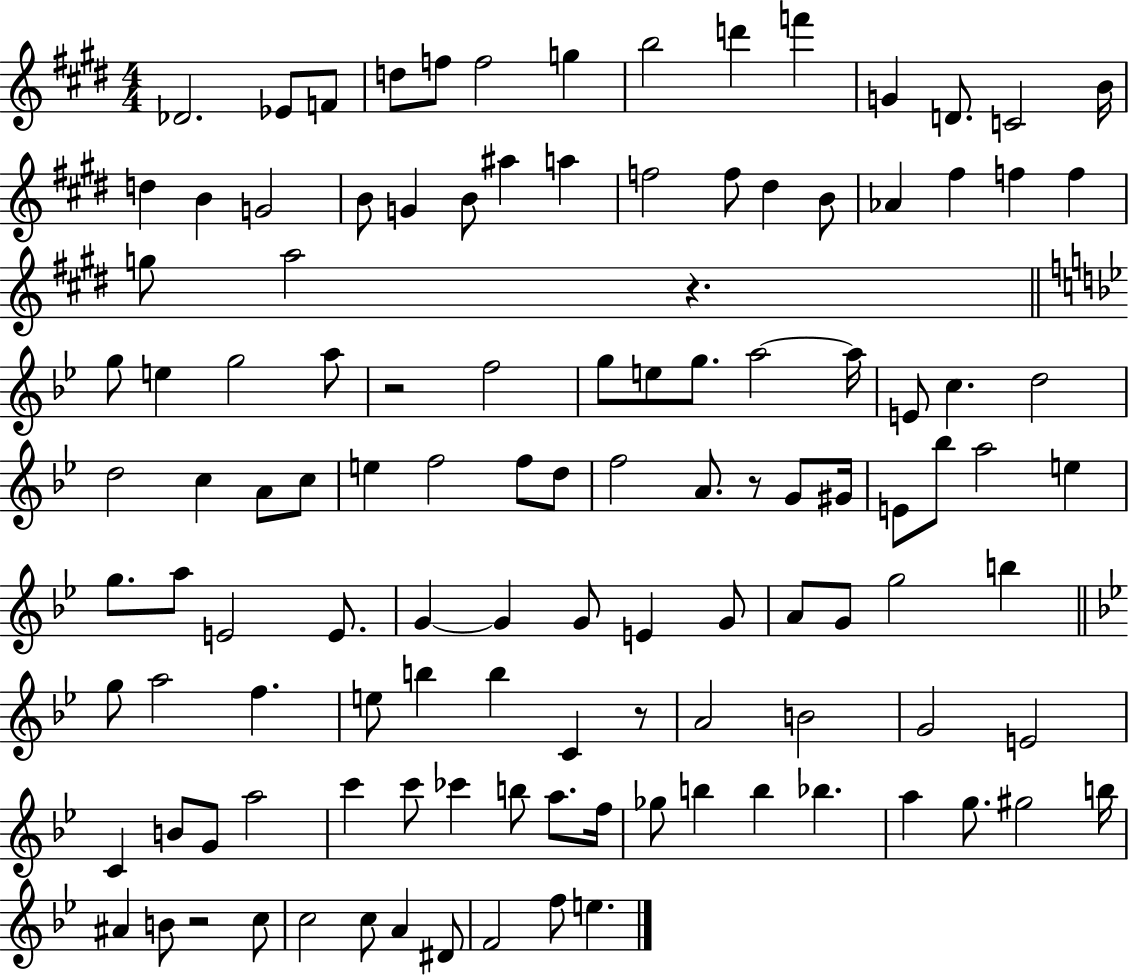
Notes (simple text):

Db4/h. Eb4/e F4/e D5/e F5/e F5/h G5/q B5/h D6/q F6/q G4/q D4/e. C4/h B4/s D5/q B4/q G4/h B4/e G4/q B4/e A#5/q A5/q F5/h F5/e D#5/q B4/e Ab4/q F#5/q F5/q F5/q G5/e A5/h R/q. G5/e E5/q G5/h A5/e R/h F5/h G5/e E5/e G5/e. A5/h A5/s E4/e C5/q. D5/h D5/h C5/q A4/e C5/e E5/q F5/h F5/e D5/e F5/h A4/e. R/e G4/e G#4/s E4/e Bb5/e A5/h E5/q G5/e. A5/e E4/h E4/e. G4/q G4/q G4/e E4/q G4/e A4/e G4/e G5/h B5/q G5/e A5/h F5/q. E5/e B5/q B5/q C4/q R/e A4/h B4/h G4/h E4/h C4/q B4/e G4/e A5/h C6/q C6/e Cb6/q B5/e A5/e. F5/s Gb5/e B5/q B5/q Bb5/q. A5/q G5/e. G#5/h B5/s A#4/q B4/e R/h C5/e C5/h C5/e A4/q D#4/e F4/h F5/e E5/q.